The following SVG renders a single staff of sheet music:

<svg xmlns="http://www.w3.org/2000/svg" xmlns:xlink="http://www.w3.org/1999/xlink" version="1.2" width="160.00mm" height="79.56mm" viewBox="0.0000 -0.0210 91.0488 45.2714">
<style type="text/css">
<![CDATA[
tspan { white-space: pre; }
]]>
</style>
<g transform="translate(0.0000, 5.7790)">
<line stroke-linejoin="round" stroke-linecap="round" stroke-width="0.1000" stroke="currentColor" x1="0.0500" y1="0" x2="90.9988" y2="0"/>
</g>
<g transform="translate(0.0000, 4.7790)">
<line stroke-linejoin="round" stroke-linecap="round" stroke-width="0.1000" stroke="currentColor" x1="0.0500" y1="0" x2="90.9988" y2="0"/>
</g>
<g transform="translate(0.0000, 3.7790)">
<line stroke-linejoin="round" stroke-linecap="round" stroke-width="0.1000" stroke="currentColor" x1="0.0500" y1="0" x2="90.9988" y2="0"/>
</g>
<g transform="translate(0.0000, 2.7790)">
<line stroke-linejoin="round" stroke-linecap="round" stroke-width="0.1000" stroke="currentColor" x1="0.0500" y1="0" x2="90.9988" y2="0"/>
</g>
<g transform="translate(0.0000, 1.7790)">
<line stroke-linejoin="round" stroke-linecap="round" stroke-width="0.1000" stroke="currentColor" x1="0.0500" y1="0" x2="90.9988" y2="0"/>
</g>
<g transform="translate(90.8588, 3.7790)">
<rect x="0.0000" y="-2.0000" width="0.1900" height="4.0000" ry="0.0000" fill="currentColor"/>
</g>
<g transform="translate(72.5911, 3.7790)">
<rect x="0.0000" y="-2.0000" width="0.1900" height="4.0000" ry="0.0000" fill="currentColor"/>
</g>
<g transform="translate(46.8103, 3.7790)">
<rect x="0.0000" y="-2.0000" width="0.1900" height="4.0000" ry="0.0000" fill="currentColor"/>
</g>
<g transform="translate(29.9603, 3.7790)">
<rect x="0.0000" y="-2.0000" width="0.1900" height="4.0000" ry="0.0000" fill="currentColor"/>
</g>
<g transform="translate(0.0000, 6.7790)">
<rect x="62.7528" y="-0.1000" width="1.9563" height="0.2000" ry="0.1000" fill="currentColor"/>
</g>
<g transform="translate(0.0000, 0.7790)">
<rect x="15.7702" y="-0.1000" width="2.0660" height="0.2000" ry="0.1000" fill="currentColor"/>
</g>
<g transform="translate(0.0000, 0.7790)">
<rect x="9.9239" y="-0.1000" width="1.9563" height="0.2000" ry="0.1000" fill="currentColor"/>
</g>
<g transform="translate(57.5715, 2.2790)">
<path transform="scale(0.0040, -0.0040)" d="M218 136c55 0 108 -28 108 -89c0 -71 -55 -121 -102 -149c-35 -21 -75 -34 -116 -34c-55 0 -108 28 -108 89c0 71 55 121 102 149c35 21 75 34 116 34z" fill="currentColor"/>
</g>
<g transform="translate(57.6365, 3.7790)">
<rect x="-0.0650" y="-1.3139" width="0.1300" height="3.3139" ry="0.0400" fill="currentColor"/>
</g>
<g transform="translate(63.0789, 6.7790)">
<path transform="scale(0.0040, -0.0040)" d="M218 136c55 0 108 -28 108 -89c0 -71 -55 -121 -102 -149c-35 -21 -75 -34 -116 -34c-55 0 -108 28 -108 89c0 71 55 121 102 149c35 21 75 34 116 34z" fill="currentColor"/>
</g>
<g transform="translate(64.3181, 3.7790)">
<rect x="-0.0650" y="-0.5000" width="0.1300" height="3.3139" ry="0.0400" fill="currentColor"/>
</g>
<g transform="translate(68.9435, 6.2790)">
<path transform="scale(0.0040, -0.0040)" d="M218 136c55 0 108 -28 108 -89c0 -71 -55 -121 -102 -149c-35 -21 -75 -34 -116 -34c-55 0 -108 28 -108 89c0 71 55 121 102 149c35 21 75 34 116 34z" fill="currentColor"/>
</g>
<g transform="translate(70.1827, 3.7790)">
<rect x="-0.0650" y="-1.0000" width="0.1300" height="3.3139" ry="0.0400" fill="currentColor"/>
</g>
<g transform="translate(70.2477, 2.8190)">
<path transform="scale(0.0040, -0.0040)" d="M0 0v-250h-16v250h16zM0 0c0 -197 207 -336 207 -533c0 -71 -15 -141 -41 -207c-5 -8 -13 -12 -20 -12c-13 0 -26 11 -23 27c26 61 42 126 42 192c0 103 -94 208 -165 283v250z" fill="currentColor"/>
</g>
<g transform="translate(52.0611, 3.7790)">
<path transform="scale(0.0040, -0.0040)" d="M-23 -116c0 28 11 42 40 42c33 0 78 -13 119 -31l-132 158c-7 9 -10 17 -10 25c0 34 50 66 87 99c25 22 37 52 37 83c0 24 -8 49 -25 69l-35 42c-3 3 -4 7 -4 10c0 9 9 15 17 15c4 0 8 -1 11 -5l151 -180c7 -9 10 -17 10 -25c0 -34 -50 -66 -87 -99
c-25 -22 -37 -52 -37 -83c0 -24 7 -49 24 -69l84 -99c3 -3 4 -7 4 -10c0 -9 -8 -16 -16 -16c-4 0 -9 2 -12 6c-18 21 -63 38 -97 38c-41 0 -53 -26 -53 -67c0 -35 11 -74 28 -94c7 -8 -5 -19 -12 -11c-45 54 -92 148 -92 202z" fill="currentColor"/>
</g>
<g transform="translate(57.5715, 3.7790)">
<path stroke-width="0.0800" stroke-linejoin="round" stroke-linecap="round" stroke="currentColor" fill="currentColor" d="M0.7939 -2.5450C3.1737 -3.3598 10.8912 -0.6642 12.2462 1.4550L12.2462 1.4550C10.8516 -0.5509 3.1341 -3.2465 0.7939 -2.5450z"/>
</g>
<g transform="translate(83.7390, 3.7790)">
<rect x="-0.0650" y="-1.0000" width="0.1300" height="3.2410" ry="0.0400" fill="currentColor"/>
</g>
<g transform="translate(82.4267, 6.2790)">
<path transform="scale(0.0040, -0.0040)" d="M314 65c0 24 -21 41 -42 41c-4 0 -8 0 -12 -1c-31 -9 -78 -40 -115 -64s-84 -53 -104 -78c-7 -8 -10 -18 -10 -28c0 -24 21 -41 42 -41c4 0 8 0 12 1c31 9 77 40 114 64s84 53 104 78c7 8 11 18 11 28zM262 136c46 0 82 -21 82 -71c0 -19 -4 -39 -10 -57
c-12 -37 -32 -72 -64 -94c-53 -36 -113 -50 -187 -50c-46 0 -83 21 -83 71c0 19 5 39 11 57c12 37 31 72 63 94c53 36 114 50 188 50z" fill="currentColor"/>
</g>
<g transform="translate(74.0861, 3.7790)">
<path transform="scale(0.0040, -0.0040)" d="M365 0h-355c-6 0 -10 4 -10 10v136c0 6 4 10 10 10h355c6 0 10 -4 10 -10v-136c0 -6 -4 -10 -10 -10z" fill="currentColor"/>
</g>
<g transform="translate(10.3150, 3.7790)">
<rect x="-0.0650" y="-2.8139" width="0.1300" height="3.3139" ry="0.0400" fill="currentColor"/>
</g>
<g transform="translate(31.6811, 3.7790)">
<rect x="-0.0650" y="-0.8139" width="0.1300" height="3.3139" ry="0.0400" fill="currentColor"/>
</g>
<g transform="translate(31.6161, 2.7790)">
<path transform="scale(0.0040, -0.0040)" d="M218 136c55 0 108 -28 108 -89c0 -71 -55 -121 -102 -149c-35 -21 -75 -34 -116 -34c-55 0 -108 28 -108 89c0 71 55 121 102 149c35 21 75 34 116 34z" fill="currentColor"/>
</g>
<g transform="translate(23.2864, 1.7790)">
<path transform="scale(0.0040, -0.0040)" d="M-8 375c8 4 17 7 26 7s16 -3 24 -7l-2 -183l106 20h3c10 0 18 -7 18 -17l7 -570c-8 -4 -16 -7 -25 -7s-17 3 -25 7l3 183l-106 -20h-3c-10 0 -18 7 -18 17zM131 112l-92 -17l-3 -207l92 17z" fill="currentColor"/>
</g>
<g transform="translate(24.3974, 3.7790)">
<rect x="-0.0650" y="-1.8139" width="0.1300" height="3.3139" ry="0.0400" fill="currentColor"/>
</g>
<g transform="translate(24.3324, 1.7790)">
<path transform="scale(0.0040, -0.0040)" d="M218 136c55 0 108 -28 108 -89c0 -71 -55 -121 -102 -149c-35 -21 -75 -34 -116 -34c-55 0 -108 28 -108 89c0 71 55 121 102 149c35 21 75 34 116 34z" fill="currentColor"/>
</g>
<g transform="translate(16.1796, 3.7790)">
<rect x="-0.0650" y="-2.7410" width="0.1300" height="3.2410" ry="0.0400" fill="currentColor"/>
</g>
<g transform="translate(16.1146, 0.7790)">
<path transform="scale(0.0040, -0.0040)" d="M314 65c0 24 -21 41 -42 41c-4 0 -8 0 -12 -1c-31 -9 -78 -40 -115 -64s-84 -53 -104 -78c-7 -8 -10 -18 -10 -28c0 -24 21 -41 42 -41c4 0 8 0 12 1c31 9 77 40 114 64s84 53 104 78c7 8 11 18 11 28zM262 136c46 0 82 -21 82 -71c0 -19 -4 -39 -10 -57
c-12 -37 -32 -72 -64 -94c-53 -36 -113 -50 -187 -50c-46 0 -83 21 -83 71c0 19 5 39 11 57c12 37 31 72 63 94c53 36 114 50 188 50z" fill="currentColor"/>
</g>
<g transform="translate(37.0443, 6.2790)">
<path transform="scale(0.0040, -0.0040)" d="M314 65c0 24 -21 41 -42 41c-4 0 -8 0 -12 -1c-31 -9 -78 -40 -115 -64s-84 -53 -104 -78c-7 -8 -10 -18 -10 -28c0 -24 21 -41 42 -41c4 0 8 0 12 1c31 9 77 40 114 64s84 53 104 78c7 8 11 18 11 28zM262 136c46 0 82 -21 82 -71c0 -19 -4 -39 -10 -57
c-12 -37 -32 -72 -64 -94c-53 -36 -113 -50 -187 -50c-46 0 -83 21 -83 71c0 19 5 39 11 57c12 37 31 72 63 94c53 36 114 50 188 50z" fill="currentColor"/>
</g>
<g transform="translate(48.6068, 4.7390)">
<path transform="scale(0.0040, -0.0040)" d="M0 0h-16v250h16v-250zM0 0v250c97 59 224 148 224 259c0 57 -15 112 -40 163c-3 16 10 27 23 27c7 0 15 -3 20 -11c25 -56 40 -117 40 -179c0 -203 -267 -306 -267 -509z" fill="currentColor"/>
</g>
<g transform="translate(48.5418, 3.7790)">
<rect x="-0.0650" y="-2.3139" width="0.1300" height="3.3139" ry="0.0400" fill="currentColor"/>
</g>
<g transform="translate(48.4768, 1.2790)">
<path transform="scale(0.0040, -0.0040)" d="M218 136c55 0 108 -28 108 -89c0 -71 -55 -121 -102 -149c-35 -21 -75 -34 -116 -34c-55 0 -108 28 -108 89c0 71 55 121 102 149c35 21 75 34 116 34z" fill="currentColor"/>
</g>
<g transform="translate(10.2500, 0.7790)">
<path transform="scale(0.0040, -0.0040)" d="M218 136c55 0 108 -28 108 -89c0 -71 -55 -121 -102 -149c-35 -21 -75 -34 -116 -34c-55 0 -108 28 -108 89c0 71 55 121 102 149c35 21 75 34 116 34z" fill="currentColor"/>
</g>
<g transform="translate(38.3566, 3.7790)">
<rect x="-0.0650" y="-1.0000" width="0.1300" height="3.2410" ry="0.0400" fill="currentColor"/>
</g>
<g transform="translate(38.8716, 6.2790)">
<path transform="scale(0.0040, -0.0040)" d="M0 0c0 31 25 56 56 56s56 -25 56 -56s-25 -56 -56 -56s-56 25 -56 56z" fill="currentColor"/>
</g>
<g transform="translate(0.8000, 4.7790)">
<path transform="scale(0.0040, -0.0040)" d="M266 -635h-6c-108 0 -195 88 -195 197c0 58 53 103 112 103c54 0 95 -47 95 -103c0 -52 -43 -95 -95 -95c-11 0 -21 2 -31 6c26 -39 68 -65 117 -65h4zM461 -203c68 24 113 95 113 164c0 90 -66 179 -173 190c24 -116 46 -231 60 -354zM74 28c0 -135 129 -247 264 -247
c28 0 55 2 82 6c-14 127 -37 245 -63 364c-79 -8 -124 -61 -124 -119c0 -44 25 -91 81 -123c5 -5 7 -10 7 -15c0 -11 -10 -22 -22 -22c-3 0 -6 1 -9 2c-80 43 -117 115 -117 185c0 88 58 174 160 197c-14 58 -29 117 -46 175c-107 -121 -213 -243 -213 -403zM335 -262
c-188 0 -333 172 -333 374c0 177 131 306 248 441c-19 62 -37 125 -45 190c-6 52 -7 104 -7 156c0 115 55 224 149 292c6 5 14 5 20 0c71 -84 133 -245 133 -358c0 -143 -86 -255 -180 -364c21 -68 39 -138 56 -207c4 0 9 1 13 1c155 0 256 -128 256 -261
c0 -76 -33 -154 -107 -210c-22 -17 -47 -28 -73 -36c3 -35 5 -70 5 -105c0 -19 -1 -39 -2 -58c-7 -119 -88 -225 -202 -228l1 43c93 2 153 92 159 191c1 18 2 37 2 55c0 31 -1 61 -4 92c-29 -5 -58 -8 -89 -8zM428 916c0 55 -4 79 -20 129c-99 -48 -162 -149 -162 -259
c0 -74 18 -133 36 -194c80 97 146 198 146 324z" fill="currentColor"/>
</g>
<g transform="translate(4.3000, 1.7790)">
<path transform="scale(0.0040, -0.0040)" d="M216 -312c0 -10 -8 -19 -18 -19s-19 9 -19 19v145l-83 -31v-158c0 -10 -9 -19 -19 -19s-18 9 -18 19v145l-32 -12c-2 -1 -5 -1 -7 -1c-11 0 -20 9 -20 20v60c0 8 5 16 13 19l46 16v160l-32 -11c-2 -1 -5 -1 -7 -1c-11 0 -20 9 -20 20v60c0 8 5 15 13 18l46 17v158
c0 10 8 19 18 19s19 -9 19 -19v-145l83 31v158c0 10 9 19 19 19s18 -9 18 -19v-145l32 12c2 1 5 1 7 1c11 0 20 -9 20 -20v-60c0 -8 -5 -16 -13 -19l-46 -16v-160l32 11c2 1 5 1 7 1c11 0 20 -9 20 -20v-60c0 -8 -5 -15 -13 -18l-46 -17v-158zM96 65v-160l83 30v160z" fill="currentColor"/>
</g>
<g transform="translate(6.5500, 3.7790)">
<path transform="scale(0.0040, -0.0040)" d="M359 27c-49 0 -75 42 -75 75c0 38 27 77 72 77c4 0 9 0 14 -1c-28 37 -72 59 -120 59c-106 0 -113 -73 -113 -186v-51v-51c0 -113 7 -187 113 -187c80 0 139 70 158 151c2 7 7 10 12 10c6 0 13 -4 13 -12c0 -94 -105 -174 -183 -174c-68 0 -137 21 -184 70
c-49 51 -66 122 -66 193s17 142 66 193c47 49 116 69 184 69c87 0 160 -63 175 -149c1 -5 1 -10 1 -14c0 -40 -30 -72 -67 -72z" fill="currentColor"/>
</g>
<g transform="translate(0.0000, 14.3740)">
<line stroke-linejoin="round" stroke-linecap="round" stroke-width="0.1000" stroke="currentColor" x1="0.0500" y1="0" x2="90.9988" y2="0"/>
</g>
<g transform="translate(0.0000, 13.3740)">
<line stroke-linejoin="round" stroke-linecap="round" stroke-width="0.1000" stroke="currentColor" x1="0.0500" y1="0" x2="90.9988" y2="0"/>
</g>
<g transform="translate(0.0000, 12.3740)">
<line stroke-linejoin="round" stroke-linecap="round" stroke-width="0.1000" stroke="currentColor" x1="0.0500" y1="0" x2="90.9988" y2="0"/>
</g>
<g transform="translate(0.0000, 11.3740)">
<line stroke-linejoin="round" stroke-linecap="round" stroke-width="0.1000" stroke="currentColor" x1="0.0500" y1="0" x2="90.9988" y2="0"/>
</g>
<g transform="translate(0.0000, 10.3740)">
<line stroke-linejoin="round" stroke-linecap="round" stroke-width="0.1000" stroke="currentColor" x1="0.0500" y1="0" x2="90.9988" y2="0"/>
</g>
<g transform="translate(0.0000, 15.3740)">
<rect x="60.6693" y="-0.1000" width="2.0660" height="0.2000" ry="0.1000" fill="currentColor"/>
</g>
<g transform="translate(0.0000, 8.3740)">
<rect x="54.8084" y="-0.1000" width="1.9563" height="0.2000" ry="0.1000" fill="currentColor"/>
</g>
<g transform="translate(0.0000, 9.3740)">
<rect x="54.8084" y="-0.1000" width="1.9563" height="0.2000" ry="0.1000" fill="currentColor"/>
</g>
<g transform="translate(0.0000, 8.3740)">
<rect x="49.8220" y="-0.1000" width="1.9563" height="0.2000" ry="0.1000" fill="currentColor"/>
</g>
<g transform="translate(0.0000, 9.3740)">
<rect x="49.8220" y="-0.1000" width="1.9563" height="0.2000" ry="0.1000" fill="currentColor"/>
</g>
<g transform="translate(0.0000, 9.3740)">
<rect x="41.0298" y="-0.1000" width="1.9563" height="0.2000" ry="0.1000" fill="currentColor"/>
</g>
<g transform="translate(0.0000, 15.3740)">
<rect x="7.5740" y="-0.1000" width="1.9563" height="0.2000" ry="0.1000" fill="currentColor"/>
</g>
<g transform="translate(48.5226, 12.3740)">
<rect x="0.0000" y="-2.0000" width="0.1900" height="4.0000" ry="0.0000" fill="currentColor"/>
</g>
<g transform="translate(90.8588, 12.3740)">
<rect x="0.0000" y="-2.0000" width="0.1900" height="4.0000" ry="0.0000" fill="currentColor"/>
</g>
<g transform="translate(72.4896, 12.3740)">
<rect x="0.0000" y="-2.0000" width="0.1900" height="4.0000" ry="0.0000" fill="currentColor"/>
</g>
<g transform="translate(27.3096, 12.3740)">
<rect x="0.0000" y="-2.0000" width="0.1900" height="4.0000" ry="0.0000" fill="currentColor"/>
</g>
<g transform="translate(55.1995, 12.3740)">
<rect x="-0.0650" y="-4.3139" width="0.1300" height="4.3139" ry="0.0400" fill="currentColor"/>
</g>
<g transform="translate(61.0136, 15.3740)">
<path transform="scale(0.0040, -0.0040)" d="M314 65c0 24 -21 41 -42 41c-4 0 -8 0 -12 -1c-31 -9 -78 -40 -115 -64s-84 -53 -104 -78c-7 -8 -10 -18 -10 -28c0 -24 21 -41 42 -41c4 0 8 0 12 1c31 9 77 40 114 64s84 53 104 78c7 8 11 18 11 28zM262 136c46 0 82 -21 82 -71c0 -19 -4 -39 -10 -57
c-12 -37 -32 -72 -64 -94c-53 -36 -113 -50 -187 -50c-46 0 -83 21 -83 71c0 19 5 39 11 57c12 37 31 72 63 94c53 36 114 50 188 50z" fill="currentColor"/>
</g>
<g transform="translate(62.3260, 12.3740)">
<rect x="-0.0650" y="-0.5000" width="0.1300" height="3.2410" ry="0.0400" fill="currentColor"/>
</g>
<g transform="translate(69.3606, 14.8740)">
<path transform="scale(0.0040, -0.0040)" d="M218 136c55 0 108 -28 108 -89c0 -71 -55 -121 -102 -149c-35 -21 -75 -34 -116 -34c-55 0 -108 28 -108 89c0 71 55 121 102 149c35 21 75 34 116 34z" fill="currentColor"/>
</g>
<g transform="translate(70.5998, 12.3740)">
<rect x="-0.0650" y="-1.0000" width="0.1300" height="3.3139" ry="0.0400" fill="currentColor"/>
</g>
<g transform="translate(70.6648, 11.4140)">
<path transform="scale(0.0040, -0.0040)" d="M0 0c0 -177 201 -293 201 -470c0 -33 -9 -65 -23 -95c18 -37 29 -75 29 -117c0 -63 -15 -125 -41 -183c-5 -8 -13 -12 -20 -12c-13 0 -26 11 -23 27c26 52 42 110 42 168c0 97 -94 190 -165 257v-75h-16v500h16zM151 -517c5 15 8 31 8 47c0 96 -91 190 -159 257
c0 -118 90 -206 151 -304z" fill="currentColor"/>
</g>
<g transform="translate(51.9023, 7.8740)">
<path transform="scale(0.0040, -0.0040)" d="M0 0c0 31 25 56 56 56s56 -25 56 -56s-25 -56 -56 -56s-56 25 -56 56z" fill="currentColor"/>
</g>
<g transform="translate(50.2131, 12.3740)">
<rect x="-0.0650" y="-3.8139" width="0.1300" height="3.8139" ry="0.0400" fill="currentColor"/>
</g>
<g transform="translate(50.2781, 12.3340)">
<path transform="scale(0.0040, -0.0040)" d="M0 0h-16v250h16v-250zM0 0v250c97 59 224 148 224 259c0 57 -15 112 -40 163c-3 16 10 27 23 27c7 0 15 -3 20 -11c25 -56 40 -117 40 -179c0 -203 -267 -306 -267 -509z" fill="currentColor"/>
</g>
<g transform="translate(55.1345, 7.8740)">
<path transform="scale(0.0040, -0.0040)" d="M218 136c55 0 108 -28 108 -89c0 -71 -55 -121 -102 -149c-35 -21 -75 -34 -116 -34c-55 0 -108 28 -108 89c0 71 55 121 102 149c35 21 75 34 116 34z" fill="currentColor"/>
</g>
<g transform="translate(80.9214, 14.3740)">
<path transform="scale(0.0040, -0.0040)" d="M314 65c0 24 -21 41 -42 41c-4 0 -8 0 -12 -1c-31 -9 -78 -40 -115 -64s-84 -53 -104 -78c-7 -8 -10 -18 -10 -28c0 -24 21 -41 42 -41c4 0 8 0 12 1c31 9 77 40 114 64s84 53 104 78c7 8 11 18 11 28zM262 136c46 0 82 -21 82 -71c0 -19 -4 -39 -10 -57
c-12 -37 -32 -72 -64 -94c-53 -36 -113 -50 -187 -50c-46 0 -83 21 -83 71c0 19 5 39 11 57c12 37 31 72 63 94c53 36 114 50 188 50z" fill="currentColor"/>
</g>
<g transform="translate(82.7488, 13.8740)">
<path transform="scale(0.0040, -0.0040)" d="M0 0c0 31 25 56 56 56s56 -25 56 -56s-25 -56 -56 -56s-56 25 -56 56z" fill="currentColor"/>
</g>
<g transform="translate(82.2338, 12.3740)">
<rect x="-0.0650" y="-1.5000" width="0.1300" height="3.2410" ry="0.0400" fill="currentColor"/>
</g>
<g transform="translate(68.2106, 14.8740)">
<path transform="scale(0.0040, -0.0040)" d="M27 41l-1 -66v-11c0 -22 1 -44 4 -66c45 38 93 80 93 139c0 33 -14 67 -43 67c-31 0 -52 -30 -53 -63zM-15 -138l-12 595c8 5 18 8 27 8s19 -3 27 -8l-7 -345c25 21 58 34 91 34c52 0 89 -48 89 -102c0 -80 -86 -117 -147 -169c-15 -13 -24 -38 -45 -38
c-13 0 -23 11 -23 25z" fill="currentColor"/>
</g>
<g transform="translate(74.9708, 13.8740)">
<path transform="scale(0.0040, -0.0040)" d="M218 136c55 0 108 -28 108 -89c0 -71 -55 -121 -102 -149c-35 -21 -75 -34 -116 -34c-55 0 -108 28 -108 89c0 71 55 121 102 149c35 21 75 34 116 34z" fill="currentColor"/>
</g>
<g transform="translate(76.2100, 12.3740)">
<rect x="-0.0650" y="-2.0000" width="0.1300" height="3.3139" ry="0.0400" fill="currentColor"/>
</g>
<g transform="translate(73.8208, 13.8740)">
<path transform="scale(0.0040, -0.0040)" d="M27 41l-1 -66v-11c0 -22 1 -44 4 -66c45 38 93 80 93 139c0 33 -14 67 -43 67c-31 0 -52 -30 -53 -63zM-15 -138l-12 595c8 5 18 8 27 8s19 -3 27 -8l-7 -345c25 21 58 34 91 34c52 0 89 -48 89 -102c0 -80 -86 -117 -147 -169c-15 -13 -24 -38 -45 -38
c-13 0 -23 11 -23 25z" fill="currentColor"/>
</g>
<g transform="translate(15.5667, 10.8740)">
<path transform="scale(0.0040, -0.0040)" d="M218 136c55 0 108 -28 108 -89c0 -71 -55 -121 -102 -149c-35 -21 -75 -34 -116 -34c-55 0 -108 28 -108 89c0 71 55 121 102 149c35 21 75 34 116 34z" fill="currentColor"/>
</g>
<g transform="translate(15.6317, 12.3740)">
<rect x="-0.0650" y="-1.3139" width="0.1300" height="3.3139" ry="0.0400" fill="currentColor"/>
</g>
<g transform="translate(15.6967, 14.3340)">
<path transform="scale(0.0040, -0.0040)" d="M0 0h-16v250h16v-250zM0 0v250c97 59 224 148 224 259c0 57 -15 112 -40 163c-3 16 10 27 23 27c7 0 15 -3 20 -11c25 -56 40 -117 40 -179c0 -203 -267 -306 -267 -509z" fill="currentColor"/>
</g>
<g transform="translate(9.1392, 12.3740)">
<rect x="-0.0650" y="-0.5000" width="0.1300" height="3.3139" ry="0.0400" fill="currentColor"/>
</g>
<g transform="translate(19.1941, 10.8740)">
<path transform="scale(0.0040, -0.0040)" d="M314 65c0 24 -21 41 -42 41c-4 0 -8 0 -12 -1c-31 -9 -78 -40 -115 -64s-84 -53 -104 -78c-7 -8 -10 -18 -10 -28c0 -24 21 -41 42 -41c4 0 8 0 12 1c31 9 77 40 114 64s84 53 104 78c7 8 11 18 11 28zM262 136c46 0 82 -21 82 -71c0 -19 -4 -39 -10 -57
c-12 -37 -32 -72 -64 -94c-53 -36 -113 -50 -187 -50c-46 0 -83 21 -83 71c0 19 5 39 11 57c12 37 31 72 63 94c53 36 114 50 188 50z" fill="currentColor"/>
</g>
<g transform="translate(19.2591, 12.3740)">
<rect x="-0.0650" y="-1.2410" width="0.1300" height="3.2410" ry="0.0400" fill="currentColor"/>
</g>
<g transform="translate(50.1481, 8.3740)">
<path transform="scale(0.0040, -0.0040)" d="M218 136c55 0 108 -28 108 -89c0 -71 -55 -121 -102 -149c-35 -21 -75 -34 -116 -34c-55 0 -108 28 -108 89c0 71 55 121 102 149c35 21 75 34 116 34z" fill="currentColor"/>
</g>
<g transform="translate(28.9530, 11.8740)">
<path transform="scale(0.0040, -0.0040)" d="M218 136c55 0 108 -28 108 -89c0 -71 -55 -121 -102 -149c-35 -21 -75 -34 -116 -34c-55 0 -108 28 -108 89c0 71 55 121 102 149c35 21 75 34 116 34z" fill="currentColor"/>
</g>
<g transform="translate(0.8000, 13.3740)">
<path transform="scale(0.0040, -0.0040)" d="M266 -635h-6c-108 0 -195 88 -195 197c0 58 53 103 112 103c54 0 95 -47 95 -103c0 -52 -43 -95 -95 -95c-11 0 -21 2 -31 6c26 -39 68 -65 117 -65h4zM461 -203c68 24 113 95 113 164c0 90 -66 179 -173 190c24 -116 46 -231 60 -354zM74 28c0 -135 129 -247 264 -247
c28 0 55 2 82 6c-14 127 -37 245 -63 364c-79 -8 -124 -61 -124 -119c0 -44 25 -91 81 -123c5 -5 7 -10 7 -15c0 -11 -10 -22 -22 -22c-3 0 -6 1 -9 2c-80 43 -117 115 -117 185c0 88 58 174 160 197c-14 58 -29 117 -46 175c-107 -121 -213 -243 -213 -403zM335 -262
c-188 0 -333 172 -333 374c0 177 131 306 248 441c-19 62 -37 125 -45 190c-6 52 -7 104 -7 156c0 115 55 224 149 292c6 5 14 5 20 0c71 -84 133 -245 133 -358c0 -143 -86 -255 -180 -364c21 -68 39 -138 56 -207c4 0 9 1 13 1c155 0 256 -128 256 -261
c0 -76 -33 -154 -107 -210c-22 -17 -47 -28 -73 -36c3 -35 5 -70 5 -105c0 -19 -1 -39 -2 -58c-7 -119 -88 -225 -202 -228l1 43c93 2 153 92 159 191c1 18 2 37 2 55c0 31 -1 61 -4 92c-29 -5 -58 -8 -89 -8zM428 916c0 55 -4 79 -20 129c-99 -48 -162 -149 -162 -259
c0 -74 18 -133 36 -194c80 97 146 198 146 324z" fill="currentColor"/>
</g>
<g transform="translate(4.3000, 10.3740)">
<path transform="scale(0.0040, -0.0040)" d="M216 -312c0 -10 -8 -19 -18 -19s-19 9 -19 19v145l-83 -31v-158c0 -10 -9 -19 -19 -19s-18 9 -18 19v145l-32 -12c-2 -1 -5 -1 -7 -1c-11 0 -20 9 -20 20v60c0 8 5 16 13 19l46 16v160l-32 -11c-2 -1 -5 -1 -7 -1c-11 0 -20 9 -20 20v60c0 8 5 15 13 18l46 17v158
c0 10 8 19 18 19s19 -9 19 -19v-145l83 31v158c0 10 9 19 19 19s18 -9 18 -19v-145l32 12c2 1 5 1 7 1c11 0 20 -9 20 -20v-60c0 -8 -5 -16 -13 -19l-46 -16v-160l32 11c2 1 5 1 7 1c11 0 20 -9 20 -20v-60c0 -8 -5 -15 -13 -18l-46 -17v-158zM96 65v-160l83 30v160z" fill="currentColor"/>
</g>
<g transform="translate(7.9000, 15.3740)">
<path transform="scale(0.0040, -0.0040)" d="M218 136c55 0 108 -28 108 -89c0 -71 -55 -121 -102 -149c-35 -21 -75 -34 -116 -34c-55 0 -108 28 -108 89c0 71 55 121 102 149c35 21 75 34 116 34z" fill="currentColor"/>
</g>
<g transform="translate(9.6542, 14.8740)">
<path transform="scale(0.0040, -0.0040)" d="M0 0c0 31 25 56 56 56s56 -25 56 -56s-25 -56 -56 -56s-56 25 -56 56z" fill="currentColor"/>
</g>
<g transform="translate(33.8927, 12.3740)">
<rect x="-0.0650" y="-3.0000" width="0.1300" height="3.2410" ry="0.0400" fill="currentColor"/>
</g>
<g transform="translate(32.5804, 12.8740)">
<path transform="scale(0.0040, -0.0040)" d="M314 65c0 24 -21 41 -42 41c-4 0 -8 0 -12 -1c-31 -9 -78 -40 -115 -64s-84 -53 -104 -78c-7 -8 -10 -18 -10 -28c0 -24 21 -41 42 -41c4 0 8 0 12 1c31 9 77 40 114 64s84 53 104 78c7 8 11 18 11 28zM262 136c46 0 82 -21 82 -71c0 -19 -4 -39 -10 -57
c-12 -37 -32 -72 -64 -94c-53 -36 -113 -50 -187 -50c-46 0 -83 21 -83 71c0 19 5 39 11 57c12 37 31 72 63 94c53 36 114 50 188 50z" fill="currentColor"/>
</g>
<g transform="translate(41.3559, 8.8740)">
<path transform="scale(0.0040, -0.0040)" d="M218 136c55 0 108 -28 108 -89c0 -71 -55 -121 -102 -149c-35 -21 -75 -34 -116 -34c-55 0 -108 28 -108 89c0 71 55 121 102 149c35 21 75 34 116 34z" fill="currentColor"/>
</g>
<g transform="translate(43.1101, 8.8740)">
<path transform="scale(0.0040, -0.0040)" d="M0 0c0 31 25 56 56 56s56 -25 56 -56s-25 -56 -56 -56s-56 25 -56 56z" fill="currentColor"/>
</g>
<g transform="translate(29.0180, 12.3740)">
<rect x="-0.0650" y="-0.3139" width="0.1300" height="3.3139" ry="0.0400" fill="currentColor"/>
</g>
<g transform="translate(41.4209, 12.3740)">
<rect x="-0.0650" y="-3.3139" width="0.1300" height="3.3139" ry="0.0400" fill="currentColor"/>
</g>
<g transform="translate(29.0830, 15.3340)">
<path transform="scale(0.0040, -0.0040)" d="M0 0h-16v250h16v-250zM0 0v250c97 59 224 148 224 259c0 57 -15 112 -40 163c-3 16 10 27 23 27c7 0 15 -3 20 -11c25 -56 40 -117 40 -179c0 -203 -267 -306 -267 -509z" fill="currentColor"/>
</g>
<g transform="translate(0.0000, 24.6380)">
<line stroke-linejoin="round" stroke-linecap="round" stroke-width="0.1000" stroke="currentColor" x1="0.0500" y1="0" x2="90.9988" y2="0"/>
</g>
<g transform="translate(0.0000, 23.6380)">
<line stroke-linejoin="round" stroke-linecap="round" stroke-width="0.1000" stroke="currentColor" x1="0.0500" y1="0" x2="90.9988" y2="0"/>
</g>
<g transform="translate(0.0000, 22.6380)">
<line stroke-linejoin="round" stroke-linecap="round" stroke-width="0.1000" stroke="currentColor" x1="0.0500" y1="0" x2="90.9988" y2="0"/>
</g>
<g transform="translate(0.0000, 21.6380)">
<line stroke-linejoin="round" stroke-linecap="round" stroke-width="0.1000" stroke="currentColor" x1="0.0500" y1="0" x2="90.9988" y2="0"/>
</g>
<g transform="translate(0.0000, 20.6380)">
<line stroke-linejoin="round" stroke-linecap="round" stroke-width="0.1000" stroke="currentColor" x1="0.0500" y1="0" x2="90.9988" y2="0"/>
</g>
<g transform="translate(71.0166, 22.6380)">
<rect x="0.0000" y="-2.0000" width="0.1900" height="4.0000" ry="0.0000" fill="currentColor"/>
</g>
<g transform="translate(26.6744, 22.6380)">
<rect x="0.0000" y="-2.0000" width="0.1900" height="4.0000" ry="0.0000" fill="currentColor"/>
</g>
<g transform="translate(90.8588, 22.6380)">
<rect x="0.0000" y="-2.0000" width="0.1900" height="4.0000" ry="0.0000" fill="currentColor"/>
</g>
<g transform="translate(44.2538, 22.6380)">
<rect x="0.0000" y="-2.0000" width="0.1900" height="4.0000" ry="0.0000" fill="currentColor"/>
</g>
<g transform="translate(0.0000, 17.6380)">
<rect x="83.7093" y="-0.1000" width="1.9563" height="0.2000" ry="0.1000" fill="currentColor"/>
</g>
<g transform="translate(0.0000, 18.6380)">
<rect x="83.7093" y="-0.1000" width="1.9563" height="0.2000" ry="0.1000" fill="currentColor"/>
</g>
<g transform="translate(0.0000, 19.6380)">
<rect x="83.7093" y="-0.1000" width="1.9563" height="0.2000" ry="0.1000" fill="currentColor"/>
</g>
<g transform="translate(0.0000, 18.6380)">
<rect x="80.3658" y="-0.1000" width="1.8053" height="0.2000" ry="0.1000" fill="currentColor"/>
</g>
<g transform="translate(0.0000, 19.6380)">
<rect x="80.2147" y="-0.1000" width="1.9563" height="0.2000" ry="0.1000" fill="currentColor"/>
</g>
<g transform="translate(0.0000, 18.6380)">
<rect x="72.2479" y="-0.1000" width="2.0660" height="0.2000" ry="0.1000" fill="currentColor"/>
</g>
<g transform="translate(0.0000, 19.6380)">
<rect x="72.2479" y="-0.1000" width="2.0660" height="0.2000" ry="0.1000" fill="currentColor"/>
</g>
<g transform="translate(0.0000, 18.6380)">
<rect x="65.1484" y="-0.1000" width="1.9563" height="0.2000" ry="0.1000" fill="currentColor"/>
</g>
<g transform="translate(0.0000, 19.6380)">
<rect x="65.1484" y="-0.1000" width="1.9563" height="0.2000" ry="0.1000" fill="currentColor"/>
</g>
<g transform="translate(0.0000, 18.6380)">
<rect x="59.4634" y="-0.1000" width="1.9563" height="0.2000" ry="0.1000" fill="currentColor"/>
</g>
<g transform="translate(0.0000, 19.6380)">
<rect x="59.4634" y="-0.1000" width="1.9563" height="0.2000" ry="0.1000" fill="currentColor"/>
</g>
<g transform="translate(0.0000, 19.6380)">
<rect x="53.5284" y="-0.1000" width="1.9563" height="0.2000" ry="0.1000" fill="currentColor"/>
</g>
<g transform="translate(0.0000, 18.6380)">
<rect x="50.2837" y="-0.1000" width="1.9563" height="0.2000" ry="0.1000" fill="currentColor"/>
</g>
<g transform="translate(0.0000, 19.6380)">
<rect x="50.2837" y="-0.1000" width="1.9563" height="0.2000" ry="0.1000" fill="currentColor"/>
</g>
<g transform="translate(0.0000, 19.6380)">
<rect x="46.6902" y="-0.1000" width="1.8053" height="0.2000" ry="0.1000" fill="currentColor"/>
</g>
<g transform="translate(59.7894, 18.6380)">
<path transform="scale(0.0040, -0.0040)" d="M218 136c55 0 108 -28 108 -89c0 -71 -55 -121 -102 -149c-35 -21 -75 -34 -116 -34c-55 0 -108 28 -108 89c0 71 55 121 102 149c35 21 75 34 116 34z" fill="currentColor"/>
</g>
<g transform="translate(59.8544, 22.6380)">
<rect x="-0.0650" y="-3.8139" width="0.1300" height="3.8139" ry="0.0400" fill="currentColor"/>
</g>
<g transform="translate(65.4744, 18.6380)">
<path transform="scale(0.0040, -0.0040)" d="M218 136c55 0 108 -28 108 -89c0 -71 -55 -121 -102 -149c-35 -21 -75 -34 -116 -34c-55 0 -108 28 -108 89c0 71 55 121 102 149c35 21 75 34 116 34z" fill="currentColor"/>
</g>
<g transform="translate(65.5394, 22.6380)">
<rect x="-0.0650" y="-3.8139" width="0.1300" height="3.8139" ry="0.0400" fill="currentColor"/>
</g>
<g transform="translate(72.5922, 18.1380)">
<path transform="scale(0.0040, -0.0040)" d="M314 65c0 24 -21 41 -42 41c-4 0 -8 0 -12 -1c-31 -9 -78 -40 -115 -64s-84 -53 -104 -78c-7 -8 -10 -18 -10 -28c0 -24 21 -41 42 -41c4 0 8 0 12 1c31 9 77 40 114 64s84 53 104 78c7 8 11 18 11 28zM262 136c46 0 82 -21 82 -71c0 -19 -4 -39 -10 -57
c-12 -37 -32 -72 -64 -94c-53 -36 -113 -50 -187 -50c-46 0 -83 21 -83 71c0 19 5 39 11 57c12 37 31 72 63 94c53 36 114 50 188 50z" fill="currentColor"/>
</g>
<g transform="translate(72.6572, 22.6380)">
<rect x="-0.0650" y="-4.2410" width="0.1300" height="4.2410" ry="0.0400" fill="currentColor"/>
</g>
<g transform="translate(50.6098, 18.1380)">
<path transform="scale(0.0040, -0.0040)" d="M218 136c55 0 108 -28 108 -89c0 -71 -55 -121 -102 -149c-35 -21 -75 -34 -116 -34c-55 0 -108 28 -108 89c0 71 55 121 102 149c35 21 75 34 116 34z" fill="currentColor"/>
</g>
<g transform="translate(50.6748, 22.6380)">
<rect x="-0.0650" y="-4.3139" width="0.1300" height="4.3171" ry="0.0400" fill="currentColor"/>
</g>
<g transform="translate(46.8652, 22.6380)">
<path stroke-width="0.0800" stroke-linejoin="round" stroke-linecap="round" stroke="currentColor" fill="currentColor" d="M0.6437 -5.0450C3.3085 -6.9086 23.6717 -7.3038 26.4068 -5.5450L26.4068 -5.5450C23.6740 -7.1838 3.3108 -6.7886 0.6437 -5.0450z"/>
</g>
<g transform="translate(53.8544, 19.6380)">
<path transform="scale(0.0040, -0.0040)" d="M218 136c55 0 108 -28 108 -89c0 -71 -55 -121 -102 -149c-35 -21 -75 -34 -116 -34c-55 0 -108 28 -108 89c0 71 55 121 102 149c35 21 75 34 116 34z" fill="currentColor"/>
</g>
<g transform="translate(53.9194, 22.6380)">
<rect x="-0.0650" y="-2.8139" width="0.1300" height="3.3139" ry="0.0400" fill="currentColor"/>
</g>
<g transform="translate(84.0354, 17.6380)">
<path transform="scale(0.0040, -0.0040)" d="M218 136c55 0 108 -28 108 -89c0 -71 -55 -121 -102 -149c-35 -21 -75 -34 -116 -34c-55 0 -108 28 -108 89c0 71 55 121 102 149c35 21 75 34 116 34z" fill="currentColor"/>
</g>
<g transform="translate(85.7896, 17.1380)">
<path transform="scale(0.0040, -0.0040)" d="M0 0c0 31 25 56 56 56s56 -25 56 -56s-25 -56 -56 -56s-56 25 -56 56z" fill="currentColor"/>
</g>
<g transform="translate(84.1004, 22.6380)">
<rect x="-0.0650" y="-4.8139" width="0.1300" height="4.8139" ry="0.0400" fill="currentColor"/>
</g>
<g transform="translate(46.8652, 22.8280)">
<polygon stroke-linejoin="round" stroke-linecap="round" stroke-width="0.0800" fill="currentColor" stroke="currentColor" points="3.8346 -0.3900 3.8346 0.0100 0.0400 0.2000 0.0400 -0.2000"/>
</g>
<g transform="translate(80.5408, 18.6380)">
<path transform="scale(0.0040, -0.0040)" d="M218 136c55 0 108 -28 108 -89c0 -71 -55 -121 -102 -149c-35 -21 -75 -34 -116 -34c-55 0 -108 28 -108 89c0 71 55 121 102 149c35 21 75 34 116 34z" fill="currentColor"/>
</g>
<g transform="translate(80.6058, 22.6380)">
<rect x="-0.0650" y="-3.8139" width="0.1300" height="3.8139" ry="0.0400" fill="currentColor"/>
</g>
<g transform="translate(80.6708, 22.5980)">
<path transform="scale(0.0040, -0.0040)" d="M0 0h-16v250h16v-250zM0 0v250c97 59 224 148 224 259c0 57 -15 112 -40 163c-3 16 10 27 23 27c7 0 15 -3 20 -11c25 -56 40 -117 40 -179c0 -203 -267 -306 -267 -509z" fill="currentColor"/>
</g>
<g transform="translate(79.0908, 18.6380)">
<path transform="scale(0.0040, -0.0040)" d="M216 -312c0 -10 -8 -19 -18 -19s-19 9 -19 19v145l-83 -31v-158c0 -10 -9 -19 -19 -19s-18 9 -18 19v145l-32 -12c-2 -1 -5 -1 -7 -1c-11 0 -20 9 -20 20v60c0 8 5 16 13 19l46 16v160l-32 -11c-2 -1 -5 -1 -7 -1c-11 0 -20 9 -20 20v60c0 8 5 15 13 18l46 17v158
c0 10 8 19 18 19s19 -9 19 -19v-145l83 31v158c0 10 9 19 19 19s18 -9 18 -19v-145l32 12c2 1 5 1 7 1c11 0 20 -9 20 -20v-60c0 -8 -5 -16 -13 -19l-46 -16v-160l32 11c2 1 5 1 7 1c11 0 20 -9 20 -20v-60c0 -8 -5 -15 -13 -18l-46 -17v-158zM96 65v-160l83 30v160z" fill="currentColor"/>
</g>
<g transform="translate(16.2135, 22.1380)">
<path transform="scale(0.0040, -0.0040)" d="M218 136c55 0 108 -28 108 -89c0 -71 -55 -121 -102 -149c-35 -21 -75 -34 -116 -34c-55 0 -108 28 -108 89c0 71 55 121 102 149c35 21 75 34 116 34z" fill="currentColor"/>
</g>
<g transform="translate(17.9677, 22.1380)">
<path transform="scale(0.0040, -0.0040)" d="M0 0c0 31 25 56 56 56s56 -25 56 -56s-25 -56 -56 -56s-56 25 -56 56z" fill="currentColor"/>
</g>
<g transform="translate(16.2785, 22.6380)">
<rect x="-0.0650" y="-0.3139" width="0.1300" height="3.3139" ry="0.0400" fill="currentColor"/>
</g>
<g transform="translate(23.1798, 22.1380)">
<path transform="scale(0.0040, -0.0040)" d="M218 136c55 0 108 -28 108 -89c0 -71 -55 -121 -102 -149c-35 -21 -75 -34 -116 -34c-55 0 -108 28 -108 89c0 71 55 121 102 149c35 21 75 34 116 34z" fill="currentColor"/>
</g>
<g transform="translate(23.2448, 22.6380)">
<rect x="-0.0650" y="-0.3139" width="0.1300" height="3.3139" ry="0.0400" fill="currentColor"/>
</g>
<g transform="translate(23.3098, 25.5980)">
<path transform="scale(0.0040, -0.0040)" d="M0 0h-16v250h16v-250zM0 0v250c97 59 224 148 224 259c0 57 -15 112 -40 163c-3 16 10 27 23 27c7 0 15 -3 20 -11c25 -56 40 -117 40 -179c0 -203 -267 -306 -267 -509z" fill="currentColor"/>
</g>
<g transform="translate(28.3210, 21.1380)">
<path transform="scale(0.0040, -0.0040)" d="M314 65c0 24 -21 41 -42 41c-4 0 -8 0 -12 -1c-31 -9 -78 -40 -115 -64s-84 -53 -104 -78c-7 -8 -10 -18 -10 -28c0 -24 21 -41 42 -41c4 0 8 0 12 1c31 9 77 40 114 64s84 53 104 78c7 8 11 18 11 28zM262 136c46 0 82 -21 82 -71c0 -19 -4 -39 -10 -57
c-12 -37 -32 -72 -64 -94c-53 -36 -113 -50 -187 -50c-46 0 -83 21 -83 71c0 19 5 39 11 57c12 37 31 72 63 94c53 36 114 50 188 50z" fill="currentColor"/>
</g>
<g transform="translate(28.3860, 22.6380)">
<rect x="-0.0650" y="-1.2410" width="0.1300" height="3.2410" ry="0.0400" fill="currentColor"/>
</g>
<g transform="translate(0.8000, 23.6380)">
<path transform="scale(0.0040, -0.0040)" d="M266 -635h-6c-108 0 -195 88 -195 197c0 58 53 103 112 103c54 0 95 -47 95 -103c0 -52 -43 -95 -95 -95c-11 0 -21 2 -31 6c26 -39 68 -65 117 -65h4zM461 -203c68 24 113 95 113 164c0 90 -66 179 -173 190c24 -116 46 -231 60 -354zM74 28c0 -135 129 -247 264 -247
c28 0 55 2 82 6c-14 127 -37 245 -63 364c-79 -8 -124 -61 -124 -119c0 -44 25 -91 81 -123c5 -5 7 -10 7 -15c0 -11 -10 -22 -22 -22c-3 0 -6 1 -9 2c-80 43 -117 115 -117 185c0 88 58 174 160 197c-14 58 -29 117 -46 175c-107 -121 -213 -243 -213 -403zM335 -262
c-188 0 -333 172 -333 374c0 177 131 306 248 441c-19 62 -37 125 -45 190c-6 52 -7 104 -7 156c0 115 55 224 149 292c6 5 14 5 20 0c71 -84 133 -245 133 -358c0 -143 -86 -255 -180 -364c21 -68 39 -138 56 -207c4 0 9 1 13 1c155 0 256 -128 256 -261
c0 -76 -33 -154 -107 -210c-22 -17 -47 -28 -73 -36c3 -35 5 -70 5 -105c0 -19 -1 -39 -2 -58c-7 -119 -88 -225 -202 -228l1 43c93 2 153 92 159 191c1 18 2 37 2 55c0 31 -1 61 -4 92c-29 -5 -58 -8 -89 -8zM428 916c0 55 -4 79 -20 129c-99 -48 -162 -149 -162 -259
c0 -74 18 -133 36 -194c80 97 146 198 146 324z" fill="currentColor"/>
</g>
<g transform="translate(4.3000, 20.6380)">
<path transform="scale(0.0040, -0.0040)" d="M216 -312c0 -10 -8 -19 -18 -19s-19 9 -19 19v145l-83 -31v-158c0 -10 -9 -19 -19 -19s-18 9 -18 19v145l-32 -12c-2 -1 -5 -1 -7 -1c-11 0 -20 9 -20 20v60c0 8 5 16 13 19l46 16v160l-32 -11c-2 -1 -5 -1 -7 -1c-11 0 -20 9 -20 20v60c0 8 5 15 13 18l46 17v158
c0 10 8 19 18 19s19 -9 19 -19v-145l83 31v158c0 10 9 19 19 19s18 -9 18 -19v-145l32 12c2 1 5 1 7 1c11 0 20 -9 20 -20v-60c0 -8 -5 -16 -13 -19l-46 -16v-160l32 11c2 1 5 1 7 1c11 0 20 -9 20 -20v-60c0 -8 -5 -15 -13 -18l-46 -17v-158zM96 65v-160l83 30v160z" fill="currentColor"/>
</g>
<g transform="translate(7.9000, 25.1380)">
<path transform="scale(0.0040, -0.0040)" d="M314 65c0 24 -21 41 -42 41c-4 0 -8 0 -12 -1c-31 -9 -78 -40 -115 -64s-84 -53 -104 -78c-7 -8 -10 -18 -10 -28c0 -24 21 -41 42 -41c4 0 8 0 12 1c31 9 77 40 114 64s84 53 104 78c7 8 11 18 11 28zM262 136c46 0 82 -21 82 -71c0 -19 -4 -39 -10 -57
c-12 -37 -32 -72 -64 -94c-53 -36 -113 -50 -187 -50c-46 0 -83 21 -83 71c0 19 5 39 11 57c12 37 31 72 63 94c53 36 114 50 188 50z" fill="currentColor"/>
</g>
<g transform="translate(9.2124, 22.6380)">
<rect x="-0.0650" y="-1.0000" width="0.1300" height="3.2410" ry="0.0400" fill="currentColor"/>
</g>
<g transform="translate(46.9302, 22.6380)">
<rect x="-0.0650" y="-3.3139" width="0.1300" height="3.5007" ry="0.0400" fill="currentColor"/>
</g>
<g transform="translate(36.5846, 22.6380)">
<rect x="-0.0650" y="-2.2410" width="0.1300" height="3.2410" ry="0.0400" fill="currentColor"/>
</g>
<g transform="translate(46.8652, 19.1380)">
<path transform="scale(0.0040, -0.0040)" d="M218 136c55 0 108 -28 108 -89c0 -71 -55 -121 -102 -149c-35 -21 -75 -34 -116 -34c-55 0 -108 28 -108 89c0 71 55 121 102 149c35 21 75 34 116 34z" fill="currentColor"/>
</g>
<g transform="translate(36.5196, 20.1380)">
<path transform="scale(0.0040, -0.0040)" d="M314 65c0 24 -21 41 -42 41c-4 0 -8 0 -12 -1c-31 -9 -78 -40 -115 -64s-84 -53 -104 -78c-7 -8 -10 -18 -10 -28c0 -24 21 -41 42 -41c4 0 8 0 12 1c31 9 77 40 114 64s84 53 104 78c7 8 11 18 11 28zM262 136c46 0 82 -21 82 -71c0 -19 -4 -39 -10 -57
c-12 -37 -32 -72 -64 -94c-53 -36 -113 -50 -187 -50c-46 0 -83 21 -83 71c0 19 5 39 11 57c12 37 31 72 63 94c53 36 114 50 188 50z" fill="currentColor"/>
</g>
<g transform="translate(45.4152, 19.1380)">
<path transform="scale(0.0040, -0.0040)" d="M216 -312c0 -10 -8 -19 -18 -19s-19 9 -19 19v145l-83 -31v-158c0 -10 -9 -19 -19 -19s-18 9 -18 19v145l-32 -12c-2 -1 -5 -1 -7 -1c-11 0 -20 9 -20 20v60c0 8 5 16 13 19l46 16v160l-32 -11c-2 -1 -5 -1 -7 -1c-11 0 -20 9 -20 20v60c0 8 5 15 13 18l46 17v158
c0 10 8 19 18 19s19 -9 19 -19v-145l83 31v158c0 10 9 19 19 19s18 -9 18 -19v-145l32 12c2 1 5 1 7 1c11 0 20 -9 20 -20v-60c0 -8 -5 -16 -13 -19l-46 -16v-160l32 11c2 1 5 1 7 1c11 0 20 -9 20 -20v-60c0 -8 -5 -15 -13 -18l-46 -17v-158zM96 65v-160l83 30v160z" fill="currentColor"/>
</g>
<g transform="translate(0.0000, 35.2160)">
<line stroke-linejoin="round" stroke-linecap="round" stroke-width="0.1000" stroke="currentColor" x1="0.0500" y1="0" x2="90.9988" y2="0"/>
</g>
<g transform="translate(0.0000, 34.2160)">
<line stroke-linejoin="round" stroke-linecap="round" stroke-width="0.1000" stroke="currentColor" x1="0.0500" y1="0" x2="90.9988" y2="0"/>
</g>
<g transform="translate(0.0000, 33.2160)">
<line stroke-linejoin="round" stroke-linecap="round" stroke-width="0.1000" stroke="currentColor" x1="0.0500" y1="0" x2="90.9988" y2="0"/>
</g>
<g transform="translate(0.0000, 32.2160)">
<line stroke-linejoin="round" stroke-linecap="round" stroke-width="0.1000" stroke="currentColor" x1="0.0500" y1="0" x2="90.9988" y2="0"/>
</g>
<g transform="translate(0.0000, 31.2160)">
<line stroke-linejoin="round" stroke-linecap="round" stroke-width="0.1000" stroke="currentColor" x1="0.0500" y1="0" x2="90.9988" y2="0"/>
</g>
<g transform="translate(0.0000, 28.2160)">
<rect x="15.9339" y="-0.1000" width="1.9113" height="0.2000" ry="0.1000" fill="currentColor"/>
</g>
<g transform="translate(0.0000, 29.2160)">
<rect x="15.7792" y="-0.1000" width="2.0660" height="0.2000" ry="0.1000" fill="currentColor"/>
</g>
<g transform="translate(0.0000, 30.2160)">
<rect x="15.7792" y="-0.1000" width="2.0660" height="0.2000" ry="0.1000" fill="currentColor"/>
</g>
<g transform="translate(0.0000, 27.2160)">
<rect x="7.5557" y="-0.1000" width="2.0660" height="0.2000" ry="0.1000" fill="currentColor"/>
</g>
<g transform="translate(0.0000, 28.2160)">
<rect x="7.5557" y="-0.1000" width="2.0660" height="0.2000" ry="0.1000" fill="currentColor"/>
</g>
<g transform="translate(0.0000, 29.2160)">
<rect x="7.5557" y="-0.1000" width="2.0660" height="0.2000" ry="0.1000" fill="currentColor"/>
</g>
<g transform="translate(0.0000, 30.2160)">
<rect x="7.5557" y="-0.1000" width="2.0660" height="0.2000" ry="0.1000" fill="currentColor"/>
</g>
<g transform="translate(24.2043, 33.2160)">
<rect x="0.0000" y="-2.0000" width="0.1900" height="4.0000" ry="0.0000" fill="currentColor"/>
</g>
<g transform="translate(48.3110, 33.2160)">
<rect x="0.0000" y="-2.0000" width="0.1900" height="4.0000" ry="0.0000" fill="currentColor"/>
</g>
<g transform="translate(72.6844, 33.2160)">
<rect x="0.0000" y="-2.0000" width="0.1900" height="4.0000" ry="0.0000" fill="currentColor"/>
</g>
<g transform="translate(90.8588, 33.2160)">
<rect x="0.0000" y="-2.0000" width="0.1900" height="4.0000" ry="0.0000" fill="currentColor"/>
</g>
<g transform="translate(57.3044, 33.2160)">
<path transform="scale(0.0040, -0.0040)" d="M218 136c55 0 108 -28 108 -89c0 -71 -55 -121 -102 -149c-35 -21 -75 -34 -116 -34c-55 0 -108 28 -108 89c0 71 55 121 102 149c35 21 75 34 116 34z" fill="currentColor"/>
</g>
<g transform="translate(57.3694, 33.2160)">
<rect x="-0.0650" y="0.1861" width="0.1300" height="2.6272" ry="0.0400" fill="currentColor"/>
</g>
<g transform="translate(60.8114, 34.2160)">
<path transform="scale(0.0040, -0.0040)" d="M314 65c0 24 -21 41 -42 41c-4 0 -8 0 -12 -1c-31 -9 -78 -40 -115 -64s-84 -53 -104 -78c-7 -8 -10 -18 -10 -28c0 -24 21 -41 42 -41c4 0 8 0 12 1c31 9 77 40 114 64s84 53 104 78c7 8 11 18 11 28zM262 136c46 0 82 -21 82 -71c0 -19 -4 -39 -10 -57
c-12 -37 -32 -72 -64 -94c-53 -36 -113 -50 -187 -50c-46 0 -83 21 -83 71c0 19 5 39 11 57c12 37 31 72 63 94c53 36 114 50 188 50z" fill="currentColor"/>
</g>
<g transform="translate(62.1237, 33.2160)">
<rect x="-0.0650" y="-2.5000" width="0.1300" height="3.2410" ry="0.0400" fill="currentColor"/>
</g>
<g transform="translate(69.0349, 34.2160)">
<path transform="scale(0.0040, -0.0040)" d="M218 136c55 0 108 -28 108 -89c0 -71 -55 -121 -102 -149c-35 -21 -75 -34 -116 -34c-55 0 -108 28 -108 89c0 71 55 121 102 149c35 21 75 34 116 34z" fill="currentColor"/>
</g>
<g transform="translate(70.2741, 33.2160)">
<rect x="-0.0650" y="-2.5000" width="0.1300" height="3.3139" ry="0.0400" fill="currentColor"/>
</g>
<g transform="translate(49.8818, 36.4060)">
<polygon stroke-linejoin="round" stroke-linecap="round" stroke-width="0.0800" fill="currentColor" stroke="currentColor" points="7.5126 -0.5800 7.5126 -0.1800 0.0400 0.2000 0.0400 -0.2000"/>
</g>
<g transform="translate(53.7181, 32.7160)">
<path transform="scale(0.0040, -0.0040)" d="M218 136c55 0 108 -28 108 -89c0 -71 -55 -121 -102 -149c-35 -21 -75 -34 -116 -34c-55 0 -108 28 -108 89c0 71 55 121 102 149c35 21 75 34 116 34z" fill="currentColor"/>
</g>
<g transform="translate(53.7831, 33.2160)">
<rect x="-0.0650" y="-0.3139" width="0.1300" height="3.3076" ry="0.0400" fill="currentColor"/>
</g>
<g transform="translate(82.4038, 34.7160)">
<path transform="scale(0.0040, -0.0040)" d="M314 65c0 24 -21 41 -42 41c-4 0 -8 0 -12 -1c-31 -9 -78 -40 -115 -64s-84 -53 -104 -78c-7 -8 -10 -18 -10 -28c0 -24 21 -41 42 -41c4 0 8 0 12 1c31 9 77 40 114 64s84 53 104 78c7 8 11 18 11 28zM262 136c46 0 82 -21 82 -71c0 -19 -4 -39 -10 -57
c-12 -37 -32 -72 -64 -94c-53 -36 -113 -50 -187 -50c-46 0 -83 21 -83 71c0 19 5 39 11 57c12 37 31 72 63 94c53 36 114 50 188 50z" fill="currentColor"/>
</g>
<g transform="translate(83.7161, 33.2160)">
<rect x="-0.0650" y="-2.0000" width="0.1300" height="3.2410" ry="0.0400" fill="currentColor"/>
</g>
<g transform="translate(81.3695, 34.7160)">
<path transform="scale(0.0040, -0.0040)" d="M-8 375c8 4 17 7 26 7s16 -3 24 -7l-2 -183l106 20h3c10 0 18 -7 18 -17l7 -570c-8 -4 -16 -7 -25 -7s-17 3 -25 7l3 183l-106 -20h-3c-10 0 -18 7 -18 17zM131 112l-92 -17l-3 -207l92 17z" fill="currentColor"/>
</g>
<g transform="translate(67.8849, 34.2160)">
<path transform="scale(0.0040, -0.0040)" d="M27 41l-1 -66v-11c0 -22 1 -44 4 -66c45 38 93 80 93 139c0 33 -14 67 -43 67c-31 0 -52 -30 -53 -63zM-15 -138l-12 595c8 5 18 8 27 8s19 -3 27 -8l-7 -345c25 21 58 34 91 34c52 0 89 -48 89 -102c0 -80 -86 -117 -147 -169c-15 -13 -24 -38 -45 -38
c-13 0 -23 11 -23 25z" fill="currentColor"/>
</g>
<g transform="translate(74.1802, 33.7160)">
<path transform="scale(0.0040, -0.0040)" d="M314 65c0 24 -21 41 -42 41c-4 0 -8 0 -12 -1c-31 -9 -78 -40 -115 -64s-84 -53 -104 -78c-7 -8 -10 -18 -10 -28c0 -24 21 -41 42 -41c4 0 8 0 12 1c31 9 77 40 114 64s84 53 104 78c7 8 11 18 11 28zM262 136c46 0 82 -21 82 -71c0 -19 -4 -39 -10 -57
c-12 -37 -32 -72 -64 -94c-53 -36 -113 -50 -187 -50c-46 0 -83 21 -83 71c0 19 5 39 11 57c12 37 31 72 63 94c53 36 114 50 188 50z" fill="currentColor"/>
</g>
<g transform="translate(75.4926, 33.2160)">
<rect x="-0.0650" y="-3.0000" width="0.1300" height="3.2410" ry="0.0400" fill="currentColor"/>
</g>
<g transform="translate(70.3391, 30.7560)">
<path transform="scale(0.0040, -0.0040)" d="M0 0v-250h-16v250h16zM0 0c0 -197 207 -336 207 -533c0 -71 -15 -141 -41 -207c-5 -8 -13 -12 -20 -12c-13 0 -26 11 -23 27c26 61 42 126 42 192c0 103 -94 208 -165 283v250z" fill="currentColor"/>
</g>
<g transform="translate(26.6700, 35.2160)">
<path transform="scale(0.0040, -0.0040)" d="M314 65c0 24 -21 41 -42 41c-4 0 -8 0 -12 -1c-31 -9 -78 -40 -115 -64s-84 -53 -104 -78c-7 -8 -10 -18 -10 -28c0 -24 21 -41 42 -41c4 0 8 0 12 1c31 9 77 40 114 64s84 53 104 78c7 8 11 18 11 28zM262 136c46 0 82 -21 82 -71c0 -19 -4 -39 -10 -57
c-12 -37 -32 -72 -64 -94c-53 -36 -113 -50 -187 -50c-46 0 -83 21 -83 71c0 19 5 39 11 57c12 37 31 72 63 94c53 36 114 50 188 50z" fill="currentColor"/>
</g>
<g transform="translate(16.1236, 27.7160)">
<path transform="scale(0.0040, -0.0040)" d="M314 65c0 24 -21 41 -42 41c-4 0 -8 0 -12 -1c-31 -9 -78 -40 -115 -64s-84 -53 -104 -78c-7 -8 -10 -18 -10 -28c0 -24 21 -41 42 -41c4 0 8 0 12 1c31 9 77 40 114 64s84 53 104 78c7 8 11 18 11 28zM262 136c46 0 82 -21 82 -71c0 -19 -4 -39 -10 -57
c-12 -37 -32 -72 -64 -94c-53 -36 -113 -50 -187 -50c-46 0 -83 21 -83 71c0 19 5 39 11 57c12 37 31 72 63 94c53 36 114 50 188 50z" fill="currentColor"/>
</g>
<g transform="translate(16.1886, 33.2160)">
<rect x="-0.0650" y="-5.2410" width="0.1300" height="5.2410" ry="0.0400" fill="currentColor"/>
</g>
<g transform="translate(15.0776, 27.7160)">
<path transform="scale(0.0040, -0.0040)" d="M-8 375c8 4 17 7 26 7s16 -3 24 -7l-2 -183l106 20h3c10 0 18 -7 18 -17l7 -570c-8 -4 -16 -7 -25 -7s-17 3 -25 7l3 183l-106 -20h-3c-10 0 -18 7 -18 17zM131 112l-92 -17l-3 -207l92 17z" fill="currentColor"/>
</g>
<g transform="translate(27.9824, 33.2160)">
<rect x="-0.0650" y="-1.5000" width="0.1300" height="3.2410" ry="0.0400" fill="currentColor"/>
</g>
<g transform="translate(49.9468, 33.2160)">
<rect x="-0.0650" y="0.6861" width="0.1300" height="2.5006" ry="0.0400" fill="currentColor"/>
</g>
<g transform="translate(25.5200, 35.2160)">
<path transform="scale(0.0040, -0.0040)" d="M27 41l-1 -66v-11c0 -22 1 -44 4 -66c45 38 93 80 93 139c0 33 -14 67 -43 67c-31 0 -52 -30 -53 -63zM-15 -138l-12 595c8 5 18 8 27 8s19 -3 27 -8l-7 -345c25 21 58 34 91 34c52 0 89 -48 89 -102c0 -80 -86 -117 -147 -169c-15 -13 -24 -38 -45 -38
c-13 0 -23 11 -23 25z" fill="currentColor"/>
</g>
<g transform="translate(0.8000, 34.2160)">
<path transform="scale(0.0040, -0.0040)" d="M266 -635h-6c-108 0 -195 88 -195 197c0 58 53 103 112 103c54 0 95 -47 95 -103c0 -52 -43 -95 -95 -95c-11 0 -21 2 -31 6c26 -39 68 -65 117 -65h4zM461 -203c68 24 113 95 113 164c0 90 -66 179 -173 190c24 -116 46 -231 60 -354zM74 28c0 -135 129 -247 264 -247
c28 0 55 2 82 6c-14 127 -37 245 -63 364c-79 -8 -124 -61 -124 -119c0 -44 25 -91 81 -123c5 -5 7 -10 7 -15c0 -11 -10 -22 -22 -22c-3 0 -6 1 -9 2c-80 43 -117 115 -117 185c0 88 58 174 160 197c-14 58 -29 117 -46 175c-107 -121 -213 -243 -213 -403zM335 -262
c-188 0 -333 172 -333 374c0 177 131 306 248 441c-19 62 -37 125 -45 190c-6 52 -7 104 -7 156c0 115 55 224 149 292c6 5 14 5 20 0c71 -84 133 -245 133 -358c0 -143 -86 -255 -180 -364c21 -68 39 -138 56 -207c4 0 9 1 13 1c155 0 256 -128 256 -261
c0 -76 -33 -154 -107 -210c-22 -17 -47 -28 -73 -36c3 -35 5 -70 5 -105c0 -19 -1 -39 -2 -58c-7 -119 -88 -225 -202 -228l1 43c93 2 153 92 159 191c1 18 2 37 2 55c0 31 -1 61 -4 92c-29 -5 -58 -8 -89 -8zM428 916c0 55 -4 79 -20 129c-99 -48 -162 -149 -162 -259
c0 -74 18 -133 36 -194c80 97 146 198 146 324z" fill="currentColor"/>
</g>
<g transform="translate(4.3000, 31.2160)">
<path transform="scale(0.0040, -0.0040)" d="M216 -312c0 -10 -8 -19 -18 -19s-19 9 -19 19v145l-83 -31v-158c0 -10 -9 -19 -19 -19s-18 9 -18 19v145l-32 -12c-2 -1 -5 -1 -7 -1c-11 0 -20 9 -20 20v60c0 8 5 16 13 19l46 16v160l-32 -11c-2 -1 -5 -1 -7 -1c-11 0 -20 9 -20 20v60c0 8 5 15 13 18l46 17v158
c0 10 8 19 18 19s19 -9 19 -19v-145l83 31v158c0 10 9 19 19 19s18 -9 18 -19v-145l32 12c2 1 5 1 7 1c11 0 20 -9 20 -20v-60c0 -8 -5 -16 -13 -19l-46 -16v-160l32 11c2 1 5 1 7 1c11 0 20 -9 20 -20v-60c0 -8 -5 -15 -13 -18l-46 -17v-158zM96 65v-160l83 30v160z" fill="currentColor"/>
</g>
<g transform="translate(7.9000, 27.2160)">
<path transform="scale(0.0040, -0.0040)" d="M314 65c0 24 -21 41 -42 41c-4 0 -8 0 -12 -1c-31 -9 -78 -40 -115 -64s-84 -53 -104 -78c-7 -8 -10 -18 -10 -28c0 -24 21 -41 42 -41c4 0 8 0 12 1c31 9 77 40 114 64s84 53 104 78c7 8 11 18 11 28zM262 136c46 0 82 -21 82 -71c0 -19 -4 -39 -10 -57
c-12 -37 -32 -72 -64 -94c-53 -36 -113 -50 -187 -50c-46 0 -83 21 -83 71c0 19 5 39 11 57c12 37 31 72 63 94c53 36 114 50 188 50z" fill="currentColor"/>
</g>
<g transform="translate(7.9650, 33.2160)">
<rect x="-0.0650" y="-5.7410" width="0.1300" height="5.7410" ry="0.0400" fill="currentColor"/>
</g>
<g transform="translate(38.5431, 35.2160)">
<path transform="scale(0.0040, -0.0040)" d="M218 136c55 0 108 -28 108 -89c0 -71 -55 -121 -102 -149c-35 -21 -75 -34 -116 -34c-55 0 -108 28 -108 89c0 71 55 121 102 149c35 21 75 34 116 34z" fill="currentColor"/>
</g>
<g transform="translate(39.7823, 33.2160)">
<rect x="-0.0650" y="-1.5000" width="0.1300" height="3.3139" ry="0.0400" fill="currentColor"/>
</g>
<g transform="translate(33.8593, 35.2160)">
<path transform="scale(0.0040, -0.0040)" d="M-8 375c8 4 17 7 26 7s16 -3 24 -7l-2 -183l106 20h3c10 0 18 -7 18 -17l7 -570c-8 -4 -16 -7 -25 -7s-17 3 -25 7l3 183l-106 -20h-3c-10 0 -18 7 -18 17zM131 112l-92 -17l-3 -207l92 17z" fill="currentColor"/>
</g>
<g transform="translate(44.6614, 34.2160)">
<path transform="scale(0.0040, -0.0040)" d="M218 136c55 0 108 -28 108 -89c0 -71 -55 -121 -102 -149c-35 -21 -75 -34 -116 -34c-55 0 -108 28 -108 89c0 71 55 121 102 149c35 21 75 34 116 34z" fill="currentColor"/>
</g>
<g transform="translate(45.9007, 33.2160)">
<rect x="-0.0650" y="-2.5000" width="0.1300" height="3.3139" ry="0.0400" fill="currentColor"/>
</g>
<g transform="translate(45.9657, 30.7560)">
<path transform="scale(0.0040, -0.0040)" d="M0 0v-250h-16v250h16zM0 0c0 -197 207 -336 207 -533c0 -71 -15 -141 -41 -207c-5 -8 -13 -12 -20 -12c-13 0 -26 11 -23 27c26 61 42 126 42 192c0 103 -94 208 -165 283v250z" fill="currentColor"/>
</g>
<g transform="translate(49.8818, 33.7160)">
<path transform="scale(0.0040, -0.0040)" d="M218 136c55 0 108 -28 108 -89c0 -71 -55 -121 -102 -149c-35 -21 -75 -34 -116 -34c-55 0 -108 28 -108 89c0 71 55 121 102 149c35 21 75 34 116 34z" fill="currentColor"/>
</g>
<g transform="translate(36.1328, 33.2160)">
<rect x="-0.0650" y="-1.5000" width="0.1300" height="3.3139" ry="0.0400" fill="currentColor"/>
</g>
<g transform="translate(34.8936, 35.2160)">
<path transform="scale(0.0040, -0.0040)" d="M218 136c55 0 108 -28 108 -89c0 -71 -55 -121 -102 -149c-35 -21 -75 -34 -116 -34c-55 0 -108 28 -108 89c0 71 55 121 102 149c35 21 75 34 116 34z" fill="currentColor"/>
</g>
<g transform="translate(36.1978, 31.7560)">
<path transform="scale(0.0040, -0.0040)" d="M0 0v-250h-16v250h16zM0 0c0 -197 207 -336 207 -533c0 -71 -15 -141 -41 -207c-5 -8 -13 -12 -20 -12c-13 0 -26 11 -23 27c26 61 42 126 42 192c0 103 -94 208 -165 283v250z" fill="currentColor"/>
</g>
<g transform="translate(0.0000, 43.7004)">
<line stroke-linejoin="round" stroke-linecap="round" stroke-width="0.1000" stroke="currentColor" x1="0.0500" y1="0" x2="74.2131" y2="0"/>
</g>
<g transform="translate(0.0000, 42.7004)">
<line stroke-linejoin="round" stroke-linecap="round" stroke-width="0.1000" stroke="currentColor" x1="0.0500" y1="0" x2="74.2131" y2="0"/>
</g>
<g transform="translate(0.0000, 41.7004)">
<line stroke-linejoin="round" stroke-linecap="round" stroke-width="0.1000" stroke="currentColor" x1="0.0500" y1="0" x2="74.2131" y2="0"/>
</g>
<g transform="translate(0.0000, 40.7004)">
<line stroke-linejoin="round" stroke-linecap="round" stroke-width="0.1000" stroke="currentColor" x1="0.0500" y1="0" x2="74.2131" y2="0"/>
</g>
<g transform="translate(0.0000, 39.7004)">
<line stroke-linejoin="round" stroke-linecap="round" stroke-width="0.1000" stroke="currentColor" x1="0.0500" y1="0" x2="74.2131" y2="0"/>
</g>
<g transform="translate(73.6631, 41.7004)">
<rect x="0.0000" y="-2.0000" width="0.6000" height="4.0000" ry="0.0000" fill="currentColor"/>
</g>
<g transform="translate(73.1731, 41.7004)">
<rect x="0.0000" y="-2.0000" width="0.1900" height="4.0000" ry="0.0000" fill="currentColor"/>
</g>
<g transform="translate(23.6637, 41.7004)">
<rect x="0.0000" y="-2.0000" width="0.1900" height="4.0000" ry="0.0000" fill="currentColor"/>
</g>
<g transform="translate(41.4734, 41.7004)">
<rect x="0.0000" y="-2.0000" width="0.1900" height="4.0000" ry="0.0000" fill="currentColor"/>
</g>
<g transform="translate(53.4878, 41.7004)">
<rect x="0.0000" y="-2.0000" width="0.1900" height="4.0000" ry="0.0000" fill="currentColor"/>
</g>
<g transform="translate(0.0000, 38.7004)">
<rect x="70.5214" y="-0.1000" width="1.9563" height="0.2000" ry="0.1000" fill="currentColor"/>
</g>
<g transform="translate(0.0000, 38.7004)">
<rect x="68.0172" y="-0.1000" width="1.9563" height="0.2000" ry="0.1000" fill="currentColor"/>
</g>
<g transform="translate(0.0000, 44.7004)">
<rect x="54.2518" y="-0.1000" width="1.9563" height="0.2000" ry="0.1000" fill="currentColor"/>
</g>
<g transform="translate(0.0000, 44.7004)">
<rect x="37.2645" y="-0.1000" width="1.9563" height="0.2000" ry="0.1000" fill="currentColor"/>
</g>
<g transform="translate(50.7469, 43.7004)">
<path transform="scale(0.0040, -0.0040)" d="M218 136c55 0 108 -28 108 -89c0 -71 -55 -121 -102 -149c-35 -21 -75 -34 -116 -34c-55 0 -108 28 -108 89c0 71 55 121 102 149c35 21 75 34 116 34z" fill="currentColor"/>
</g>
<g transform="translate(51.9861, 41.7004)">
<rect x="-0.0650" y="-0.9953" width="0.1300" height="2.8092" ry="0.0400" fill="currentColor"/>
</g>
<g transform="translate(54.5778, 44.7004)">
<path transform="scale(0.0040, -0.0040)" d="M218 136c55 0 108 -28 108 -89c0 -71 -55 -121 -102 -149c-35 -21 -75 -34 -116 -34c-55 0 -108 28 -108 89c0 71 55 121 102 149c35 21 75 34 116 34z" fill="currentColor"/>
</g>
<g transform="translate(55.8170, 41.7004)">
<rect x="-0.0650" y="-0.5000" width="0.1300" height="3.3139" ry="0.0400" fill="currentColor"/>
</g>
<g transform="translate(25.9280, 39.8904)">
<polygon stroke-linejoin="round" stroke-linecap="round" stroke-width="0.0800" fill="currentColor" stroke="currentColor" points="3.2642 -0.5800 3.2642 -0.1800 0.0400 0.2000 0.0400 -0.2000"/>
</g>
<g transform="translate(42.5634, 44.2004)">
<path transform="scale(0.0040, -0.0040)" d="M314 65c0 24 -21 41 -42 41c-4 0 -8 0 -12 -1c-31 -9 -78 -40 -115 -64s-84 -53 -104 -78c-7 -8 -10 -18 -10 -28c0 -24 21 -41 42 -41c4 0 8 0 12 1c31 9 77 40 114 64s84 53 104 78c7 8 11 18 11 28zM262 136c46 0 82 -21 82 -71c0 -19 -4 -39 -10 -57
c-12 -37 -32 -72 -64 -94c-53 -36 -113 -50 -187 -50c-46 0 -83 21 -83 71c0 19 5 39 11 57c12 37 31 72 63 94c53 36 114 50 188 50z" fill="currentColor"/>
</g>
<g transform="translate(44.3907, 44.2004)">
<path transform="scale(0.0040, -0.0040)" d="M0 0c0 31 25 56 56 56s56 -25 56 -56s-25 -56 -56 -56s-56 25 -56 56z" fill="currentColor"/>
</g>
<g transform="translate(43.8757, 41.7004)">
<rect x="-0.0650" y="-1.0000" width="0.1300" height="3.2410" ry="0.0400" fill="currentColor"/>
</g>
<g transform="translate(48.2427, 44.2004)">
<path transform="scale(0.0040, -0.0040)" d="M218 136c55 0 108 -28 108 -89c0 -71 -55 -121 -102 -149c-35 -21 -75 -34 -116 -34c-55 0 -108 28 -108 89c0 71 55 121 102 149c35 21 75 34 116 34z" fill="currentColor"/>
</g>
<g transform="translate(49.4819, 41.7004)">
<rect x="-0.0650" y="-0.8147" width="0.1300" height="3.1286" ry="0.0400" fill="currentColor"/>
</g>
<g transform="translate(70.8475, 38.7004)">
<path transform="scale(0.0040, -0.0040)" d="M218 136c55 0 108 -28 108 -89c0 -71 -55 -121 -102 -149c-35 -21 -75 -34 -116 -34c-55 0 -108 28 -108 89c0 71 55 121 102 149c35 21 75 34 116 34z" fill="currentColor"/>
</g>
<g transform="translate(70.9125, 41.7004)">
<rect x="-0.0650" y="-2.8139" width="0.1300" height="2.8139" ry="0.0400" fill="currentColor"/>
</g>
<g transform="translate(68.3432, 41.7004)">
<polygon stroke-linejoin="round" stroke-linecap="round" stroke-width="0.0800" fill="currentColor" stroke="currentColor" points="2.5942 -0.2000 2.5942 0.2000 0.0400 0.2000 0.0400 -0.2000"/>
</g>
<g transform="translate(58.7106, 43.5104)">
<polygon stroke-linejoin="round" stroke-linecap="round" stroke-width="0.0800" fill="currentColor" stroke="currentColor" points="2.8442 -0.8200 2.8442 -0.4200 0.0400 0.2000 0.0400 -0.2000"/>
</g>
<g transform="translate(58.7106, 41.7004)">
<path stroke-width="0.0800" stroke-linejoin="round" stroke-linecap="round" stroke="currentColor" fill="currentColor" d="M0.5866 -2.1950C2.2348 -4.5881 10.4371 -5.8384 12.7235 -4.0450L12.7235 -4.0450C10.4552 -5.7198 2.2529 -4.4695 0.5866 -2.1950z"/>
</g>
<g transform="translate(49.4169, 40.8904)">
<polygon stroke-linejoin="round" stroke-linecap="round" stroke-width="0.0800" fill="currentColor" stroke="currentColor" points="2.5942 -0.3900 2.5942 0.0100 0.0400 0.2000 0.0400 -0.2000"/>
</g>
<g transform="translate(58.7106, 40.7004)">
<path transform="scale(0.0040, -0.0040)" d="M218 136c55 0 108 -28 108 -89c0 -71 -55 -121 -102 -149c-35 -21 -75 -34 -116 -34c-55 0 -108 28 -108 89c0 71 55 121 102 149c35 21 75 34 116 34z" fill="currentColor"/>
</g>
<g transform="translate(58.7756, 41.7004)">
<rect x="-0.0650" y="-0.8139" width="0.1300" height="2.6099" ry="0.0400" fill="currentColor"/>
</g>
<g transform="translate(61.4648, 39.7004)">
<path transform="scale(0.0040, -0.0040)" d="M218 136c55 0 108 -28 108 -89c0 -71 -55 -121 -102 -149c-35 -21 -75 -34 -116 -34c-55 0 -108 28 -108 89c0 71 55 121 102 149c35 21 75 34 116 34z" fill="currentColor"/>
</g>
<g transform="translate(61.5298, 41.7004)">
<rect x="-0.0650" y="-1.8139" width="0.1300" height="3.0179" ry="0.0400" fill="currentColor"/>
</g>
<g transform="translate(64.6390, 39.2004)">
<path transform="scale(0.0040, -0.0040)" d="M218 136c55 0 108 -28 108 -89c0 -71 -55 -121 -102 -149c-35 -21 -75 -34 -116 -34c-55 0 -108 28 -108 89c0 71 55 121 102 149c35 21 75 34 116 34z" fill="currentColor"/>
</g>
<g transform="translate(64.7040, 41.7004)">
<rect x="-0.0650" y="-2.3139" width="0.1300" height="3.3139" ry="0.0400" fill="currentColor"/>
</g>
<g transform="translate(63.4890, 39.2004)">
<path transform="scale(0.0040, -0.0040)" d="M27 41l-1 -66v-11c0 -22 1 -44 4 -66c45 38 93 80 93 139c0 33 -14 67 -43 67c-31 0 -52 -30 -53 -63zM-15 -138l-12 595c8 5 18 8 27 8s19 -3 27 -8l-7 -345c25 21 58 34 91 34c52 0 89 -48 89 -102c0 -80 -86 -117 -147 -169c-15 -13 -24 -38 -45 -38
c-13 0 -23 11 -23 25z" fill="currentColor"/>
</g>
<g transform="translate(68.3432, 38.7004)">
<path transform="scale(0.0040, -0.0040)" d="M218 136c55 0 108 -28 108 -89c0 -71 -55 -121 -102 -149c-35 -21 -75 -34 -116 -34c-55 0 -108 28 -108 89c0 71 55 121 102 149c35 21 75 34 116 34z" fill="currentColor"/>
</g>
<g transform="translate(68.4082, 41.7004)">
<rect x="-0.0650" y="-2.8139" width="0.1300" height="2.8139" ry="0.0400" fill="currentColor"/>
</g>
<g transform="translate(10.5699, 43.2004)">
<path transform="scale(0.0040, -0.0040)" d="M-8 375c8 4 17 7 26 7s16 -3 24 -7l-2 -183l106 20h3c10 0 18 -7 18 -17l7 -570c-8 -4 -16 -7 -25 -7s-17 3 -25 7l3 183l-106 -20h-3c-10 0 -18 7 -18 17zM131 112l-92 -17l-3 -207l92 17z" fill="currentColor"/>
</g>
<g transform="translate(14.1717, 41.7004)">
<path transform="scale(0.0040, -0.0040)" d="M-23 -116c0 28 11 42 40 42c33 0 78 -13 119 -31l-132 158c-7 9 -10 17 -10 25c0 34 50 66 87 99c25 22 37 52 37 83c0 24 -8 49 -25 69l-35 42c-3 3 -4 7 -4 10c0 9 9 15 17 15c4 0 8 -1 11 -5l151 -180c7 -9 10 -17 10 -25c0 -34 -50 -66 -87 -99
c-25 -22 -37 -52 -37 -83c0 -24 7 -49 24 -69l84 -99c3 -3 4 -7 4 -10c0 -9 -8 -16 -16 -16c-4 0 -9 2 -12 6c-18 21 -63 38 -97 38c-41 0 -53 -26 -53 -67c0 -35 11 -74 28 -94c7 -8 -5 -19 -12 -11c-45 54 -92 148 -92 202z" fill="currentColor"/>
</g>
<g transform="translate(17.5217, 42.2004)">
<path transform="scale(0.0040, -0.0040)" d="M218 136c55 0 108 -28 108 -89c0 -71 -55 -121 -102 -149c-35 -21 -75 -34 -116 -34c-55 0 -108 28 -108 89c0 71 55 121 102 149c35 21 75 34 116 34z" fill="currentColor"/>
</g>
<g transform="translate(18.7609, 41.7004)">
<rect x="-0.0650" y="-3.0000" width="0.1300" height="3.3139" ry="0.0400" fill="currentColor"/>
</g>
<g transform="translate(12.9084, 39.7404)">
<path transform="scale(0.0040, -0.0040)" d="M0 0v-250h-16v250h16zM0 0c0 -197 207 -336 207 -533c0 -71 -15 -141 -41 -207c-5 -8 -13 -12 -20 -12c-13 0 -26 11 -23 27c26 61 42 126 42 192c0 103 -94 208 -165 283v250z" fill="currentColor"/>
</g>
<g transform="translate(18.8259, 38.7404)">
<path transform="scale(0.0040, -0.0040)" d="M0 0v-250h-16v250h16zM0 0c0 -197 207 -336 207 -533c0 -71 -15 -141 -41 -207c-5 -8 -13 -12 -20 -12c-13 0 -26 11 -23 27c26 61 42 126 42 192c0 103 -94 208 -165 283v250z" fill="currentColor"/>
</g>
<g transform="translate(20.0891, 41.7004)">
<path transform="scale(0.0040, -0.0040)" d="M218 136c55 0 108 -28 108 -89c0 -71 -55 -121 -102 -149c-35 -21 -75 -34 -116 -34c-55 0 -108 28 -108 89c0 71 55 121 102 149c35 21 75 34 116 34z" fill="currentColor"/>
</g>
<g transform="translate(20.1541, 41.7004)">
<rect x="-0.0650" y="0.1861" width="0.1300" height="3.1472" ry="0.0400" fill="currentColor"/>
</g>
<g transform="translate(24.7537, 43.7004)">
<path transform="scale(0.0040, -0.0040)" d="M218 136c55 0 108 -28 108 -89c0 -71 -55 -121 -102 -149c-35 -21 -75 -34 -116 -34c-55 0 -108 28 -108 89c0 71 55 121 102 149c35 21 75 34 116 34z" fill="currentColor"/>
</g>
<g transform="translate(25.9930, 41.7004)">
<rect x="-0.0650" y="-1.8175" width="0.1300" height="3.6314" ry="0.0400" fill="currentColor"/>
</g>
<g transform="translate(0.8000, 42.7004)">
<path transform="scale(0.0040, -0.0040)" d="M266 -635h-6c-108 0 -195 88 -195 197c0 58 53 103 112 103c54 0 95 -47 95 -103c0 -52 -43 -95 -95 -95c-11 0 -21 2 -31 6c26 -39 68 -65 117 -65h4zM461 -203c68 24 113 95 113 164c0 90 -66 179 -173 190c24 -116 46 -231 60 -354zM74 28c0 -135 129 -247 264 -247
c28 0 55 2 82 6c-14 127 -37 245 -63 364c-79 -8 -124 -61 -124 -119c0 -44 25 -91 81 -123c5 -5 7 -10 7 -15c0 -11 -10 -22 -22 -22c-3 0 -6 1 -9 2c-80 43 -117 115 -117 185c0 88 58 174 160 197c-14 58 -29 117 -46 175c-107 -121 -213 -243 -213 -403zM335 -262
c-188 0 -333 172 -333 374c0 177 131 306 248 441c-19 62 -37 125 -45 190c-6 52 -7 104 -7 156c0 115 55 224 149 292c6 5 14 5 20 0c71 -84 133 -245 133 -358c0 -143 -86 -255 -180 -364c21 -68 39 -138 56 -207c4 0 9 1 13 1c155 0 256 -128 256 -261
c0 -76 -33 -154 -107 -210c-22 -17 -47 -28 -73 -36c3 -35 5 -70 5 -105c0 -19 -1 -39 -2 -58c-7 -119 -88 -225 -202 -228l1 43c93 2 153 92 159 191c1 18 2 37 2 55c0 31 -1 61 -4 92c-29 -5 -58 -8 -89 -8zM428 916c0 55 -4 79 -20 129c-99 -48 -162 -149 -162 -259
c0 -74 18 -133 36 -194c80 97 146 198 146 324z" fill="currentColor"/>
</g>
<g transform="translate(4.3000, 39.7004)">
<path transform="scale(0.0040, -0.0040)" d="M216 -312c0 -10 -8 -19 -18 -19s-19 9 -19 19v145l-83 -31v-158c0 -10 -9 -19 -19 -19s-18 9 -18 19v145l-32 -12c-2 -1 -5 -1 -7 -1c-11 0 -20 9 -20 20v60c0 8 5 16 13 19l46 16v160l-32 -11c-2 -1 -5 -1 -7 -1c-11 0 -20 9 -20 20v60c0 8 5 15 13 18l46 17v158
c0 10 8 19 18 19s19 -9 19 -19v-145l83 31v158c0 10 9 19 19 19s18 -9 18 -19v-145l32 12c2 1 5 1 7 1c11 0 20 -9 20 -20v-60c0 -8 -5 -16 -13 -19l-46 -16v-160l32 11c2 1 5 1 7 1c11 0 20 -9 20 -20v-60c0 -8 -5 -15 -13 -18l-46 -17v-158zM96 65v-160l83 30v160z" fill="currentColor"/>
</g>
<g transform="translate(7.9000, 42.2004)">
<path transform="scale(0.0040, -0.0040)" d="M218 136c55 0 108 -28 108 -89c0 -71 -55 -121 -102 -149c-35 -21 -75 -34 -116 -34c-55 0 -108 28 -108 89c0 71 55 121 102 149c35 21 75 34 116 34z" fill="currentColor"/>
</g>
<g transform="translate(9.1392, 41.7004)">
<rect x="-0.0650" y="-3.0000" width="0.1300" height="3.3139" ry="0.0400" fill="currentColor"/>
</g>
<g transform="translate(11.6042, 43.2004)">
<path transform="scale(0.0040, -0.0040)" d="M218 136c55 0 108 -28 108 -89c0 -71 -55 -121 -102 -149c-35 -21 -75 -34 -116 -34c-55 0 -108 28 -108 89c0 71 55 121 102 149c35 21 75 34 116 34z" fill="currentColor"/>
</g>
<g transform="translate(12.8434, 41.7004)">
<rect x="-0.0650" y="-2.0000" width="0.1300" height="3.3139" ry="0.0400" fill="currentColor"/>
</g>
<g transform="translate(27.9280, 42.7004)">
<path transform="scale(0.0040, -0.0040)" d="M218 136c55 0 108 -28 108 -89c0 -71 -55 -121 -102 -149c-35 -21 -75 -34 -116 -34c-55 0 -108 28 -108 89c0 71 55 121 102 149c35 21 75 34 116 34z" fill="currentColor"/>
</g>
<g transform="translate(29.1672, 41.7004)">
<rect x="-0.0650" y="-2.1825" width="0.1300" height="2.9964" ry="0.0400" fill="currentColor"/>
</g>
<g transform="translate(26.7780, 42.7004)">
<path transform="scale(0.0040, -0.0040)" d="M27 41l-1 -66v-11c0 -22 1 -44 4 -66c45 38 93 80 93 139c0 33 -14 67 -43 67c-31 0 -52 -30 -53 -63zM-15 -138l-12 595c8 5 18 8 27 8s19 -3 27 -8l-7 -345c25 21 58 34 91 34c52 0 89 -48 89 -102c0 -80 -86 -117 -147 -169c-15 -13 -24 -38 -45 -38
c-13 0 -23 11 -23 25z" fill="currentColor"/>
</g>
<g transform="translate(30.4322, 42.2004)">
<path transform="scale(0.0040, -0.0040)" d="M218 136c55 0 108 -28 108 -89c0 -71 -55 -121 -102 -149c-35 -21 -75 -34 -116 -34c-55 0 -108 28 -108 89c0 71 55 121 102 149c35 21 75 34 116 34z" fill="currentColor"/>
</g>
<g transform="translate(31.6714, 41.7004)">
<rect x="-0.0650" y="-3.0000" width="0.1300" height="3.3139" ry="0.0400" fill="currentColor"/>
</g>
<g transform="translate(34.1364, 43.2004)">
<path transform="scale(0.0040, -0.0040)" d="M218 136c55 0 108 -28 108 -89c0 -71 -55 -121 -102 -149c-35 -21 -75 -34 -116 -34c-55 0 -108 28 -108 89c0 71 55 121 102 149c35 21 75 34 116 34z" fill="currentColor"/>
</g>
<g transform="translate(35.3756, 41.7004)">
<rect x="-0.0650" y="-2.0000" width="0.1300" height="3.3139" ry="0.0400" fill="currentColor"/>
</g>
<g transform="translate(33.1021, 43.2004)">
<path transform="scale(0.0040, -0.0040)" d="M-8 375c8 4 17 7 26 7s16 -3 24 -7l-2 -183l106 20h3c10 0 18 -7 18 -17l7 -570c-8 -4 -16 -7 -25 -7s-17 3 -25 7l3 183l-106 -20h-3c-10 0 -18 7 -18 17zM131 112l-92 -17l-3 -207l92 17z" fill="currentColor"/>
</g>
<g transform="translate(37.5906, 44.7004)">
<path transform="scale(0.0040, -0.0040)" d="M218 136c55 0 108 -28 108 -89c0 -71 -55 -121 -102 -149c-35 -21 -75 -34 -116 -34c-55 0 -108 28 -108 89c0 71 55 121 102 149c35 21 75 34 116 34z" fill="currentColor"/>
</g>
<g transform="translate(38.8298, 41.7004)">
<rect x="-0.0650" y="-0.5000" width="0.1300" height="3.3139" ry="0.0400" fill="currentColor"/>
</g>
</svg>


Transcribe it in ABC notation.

X:1
T:
M:C
L:1/8
K:G
a2 a4 =f2 | d2 D6 | g z2 (e2 C2 D) | z4 D4 |
C3 e e4 | c A4 b3 | c'3/2 d'2 C4 _D/2 | _F2 E6 |
D4 c3 c | e4 g4 | (^b d' a2 c'2 c'2 | d'4) ^c' e'3 |
g'4 =f'4 | _E4 =E =E2 G | A c B G4 _G | A4 =F4 |
A2 =F z2 A B2 | E _G A2 =F2 C2 | D6 D E | C2 (d f _g2 a a) |]